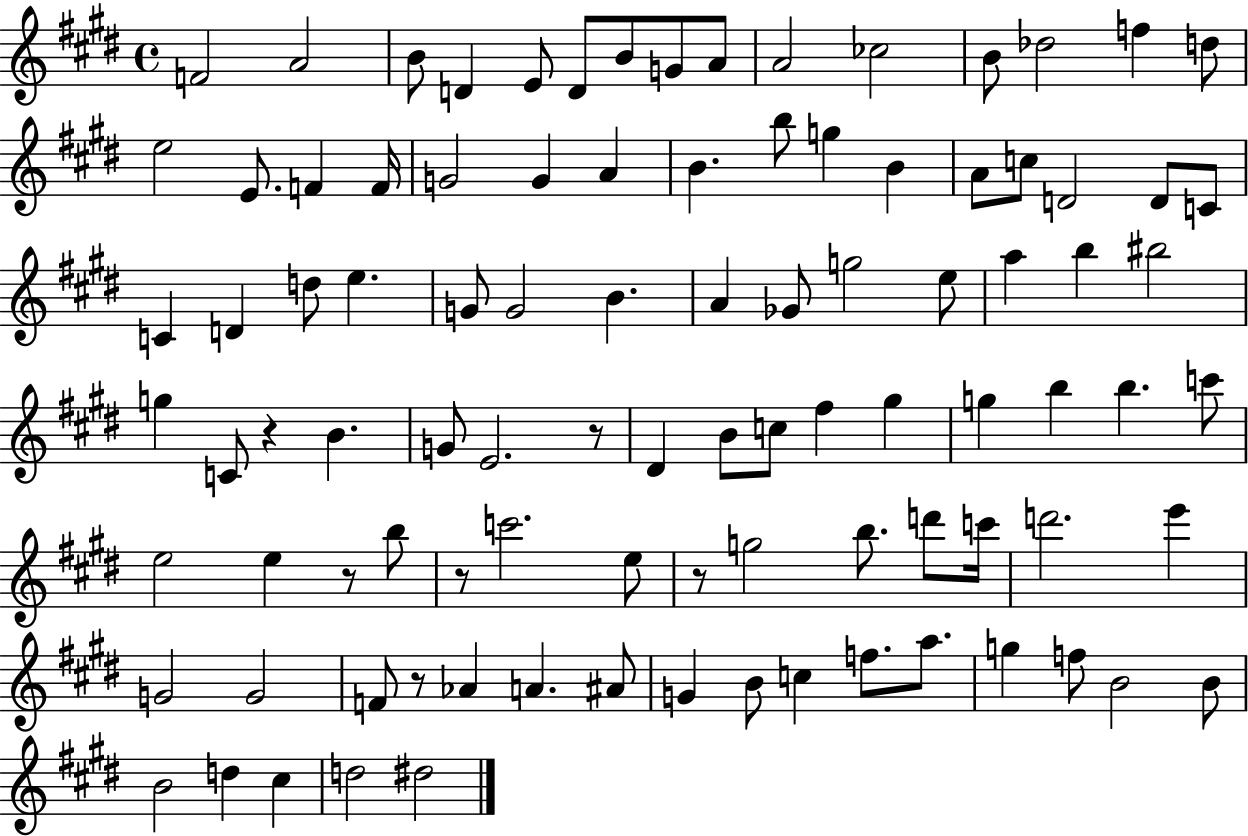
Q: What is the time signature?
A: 4/4